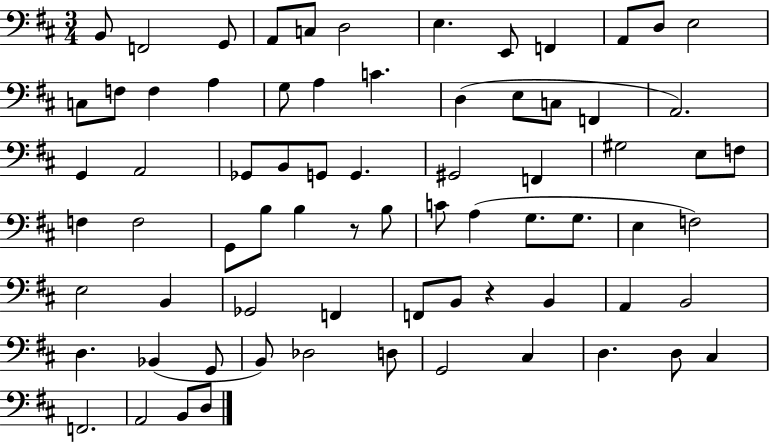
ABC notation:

X:1
T:
M:3/4
L:1/8
K:D clef=bass
B,, =F,,4 G,, | A,, =C, D,4 | E,3 E,, =F,,2 | A,, D, E,4 |
=C, =F, =F,2 A,2 | G, A,2 =C3 | (D,2 E, =C, =F,,2 | A,,6) |
G,,2 A,,4 | _G,, B,, =G,, =G,,3 | ^G,,4 =F,,2 | ^G,4 E, =F, |
=F,2 =F,4 | G,, B, B,2 z B, | =C (A,2 G,3/2 G,3/2 | E,2 =F,4) |
E,4 B,,2 | _G,,4 =F,,2 | =F,, B,, z2 B,,2 | A,,2 B,,4 |
D,3 (_B,,2 G,, | B,,) _D,4 =D, | G,,4 C,2 | D,3 D, C,2 |
=F,,6 | A,,4 B,, D, |]